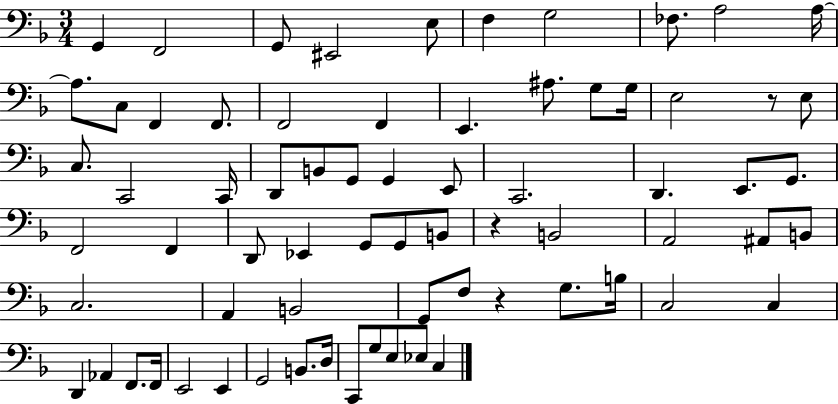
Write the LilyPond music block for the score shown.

{
  \clef bass
  \numericTimeSignature
  \time 3/4
  \key f \major
  g,4 f,2 | g,8 eis,2 e8 | f4 g2 | fes8. a2 a16~ | \break a8. c8 f,4 f,8. | f,2 f,4 | e,4. ais8. g8 g16 | e2 r8 e8 | \break c8. c,2 c,16 | d,8 b,8 g,8 g,4 e,8 | c,2. | d,4. e,8. g,8. | \break f,2 f,4 | d,8 ees,4 g,8 g,8 b,8 | r4 b,2 | a,2 ais,8 b,8 | \break c2. | a,4 b,2 | g,8 f8 r4 g8. b16 | c2 c4 | \break d,4 aes,4 f,8. f,16 | e,2 e,4 | g,2 b,8. d16 | c,8 g8 e8 ees8 c4 | \break \bar "|."
}